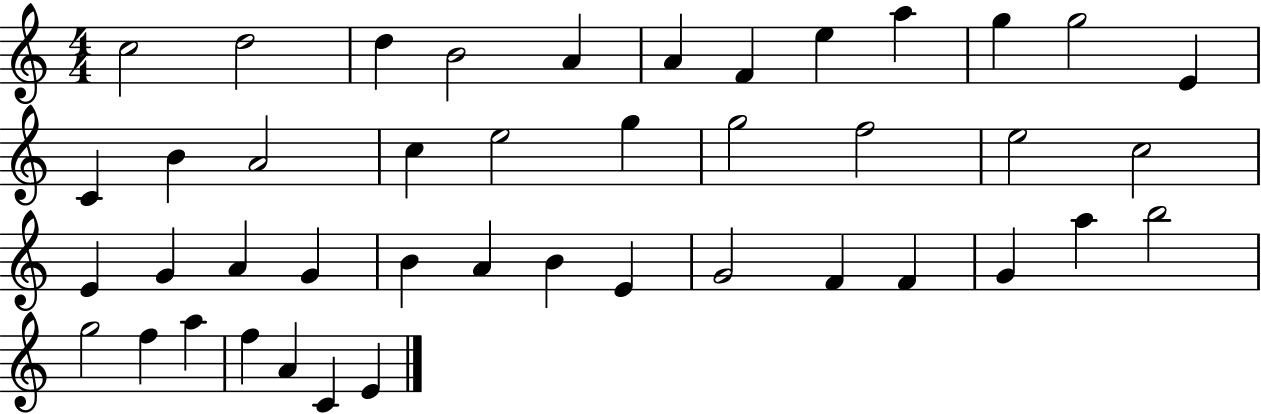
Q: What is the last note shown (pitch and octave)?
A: E4